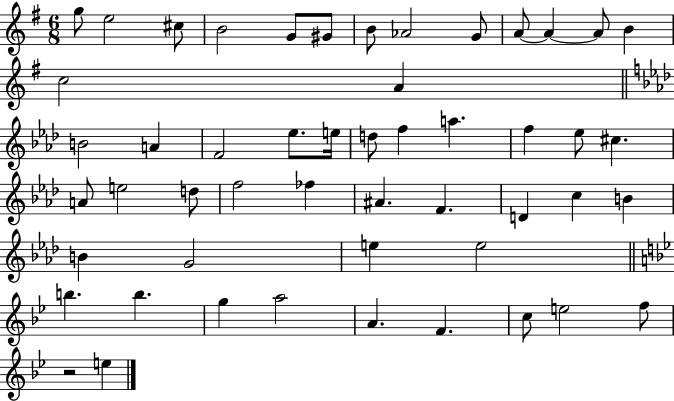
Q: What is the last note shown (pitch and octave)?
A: E5